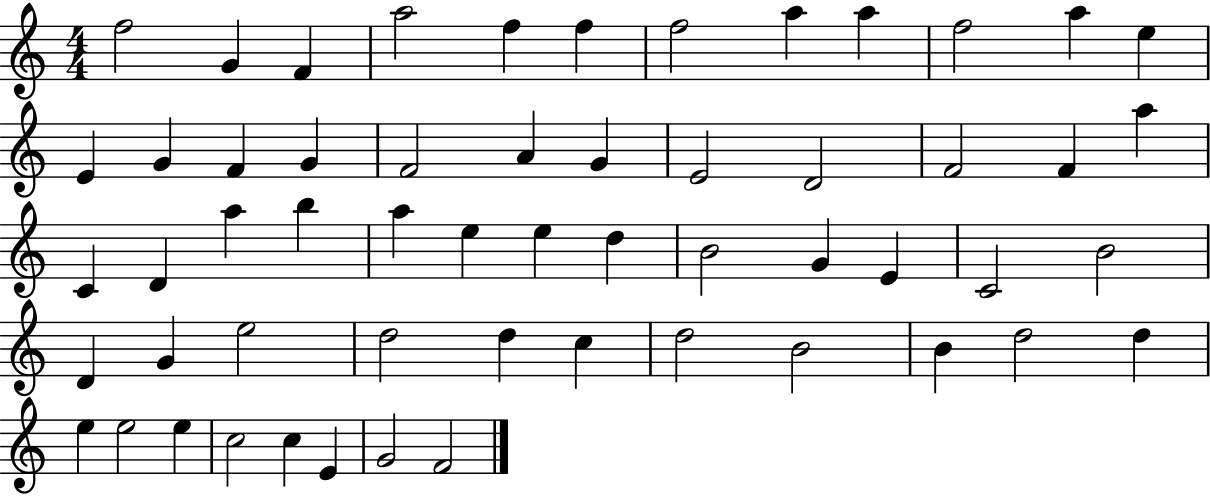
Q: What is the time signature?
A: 4/4